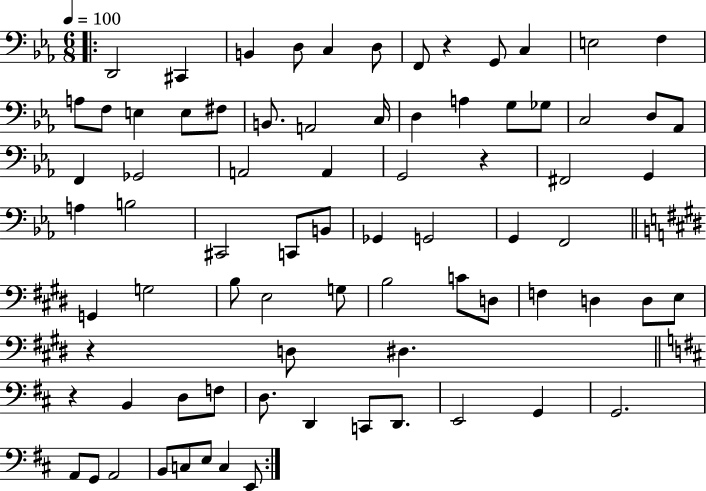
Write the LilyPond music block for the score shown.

{
  \clef bass
  \numericTimeSignature
  \time 6/8
  \key ees \major
  \tempo 4 = 100
  \repeat volta 2 { \bar ".|:" d,2 cis,4 | b,4 d8 c4 d8 | f,8 r4 g,8 c4 | e2 f4 | \break a8 f8 e4 e8 fis8 | b,8. a,2 c16 | d4 a4 g8 ges8 | c2 d8 aes,8 | \break f,4 ges,2 | a,2 a,4 | g,2 r4 | fis,2 g,4 | \break a4 b2 | cis,2 c,8 b,8 | ges,4 g,2 | g,4 f,2 | \break \bar "||" \break \key e \major g,4 g2 | b8 e2 g8 | b2 c'8 d8 | f4 d4 d8 e8 | \break r4 d8 dis4. | \bar "||" \break \key d \major r4 b,4 d8 f8 | d8. d,4 c,8 d,8. | e,2 g,4 | g,2. | \break a,8 g,8 a,2 | b,8 c8 e8 c4 e,8 | }
}